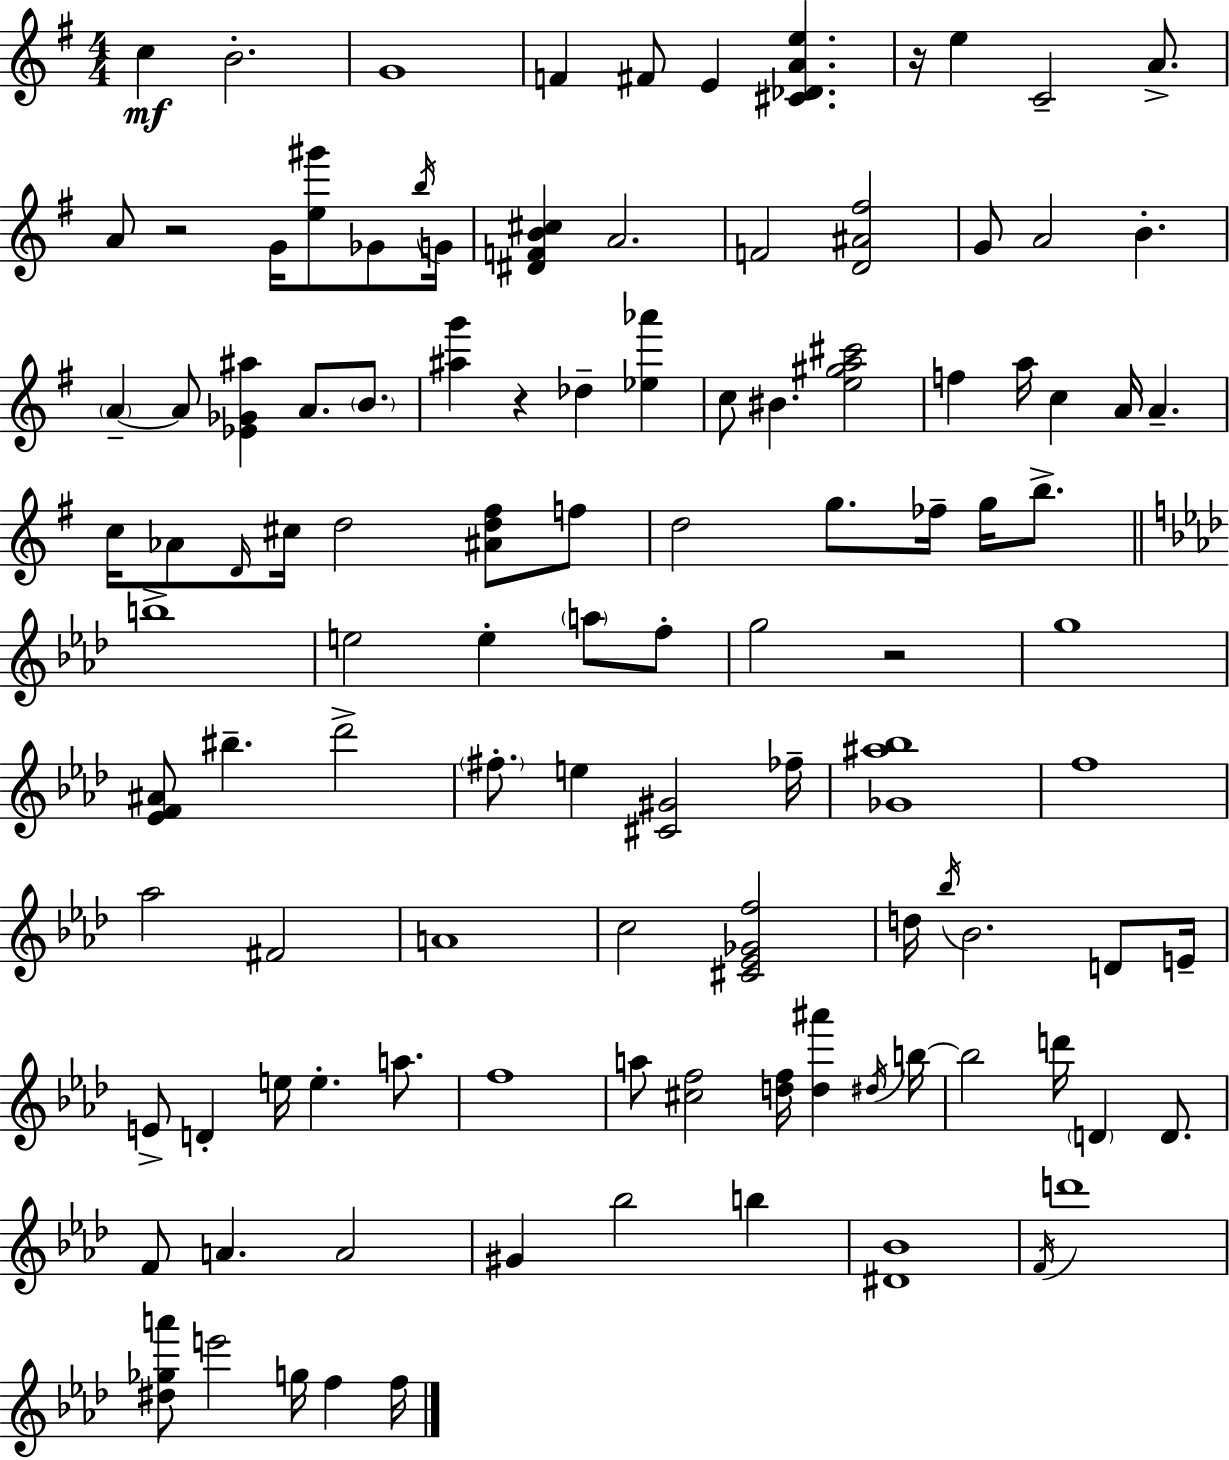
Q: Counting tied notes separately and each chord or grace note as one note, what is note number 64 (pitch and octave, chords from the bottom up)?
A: [C#4,G#4]